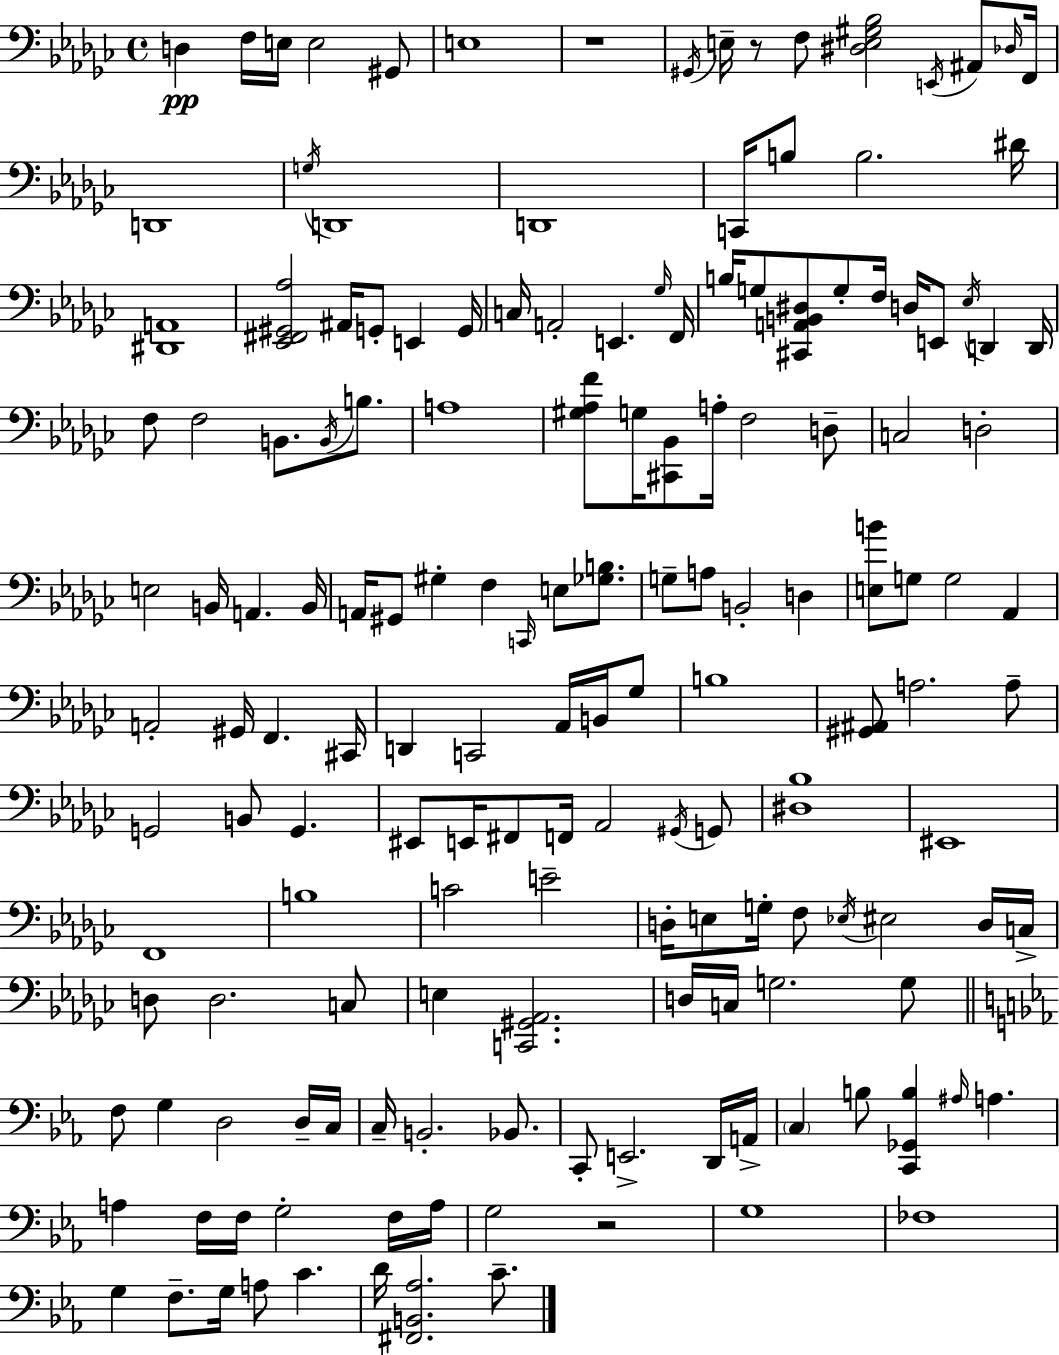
{
  \clef bass
  \time 4/4
  \defaultTimeSignature
  \key ees \minor
  d4\pp f16 e16 e2 gis,8 | e1 | r1 | \acciaccatura { gis,16 } e16-- r8 f8 <dis e gis bes>2 \acciaccatura { e,16 } ais,8 \grace { des16 } f,16 | \break d,1 | \acciaccatura { g16 } d,1 | d,1 | c,16 b8 b2. dis'16 | \break <dis, a,>1 | <ees, fis, gis, aes>2 ais,16 g,8-. e,4 g,16 | c16 a,2-. e,4. \grace { ges16 } f,16 | b16 g8 <cis, a, b, dis>8 g8-. f16 d16 e,8 \acciaccatura { ees16 } d,4 d,16 | \break f8 f2 b,8. \acciaccatura { b,16 } b8. | a1 | <gis aes f'>8 g16 <cis, bes,>8 a16-. f2 d8-- | c2 d2-. | \break e2 b,16 a,4. b,16 | a,16 gis,8 gis4-. f4 \grace { c,16 } e8 <ges b>8. | g8-- a8 b,2-. d4 | <e b'>8 g8 g2 aes,4 | \break a,2-. gis,16 f,4. cis,16 | d,4 c,2 aes,16 b,16 ges8 | b1 | <gis, ais,>8 a2. a8-- | \break g,2 b,8 g,4. | eis,8 e,16 fis,8 f,16 aes,2 \acciaccatura { gis,16 } g,8 | <dis bes>1 | eis,1 | \break f,1 | b1 | c'2 e'2-- | d16-. e8 g16-. f8 \acciaccatura { ees16 } eis2 d16 c16-> | \break d8 d2. c8 | e4 <c, gis, aes,>2. | d16 c16 g2. g8 | \bar "||" \break \key ees \major f8 g4 d2 d16-- c16 | c16-- b,2.-. bes,8. | c,8-. e,2.-> d,16 a,16-> | \parenthesize c4 b8 <c, ges, b>4 \grace { ais16 } a4. | \break a4 f16 f16 g2-. f16 a16 | g2 r2 | g1 | fes1 | \break g4 f8.-- g16 a8 c'4. | d'16 <fis, b, aes>2. c'8.-- | \bar "|."
}